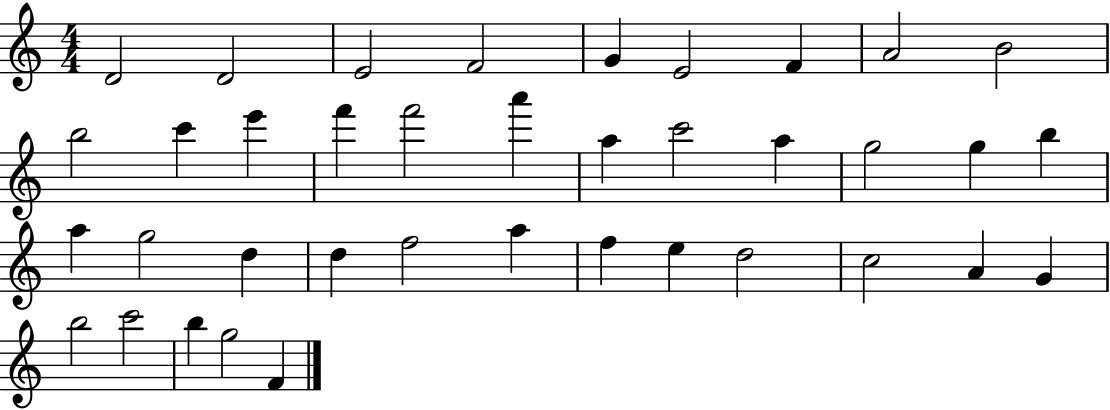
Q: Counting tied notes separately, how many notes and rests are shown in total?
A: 38